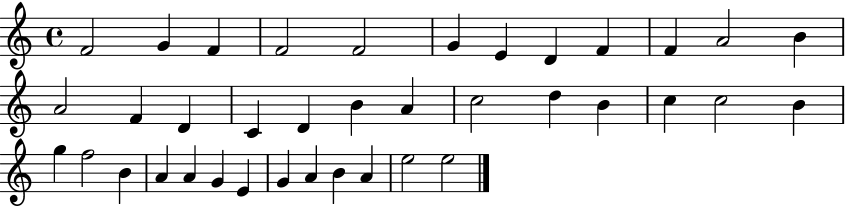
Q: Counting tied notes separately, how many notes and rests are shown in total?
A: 38